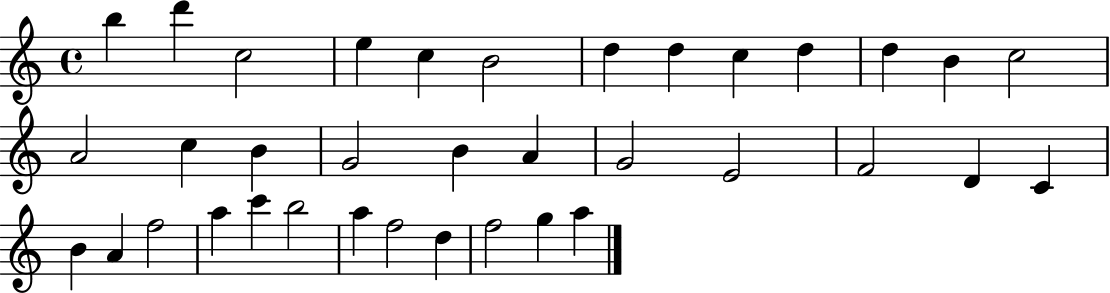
{
  \clef treble
  \time 4/4
  \defaultTimeSignature
  \key c \major
  b''4 d'''4 c''2 | e''4 c''4 b'2 | d''4 d''4 c''4 d''4 | d''4 b'4 c''2 | \break a'2 c''4 b'4 | g'2 b'4 a'4 | g'2 e'2 | f'2 d'4 c'4 | \break b'4 a'4 f''2 | a''4 c'''4 b''2 | a''4 f''2 d''4 | f''2 g''4 a''4 | \break \bar "|."
}